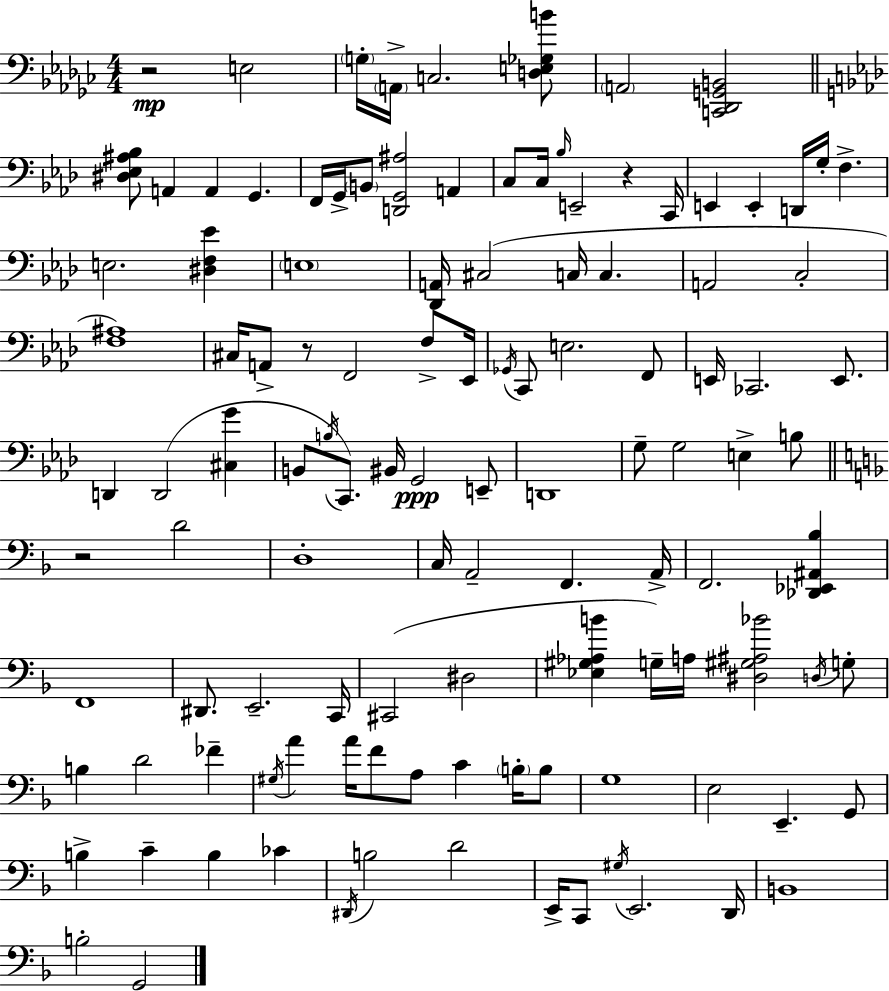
X:1
T:
M:4/4
L:1/8
K:Ebm clef=bass
!mp!z4 =E,4 | .=G,/2 !accent!=A,,/2 =C,6 [=D,=E,_G,=B] | =A,,4 [=C,,D,,=G,,=B,,]4 ||
K:Ab clef=bass
[^D,E,^A,B,] =A,,2 =A,,2 G,,3 | F,,/2 !accent!G,,/2 =B,, [=D,,G,,^A,]4 =A,,2 | C, C,/2 {B,/2} !tenuto!=E,,4 z2 C,,/2 | =E,,2 .=E,,2 =D,,/2 .G,/2 !accent!F,3 |
=E,6 [^D,F,_E]2 | =E,8 | [D,,=A,,]/2 (^C,4 =C,/2 =C,3 | =A,,4 .C,4 |
[F,^A,]8) | ^C,/2 !accent!=A,, z F,,4 !accent!F, E,,/2 | {/_G,,/2} C,, =E,6 F,, | =E,,/2 _C,,6 =E,,3/2 |
=D,,2 (=D,,4 [^C,G]2 | =B,, {/=B,/2} C,,3/2) ^B,,/2 !ppp!G,,4 !tenuto!=E,, | =D,,8 | !tenuto!G, G,4 !accent!=E,2 =B, ||
K:Dm clef=bass
z4 D4 | .D,8 | C,/2 !tenuto!A,,4 F,,3 !accent!A,,/2 | F,,6 [_D,,_E,,^A,,B,]2 |
F,,8 | ^D,,3/2 !tenuto!E,,6 C,,/2 | (^C,,4 ^D,4 | [_E,^G,_A,=B]2 !tenuto!=G,/2) =A,/2 [^D,^G,^A,_B]4 {/=D,/2} .=G, |
=B,2 D4 !tenuto!_F2 | {/^G,/2} A2 A/2 F A, C2 .=B,/2 =B, | G,8 | E,4 !tenuto!E,,3 G,, |
!accent!=B,2 !tenuto!C2 =B,2 _C2 | {/^D,,/2} =B,4 =D4 | !accent!E,,/2 C,, {/^G,/2} E,,6 D,,/2 | =B,,8 |
.=B,4 G,,4 |]